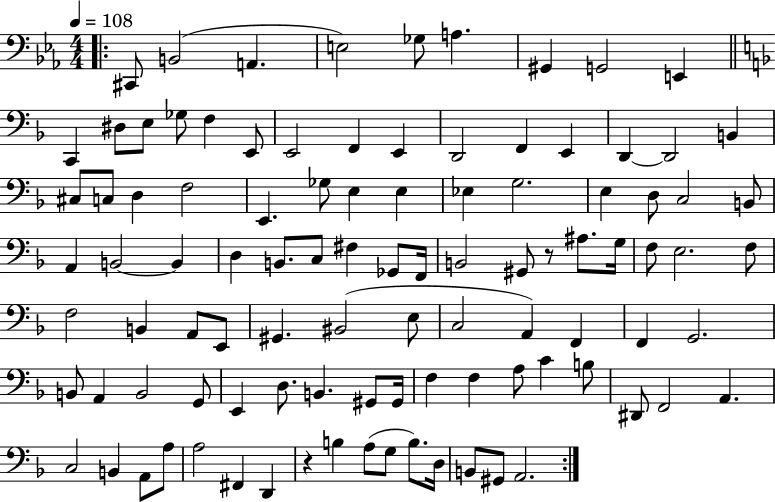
C#2/e B2/h A2/q. E3/h Gb3/e A3/q. G#2/q G2/h E2/q C2/q D#3/e E3/e Gb3/e F3/q E2/e E2/h F2/q E2/q D2/h F2/q E2/q D2/q D2/h B2/q C#3/e C3/e D3/q F3/h E2/q. Gb3/e E3/q E3/q Eb3/q G3/h. E3/q D3/e C3/h B2/e A2/q B2/h B2/q D3/q B2/e. C3/e F#3/q Gb2/e F2/s B2/h G#2/e R/e A#3/e. G3/s F3/e E3/h. F3/e F3/h B2/q A2/e E2/e G#2/q. B#2/h E3/e C3/h A2/q F2/q F2/q G2/h. B2/e A2/q B2/h G2/e E2/q D3/e. B2/q. G#2/e G#2/s F3/q F3/q A3/e C4/q B3/e D#2/e F2/h A2/q. C3/h B2/q A2/e A3/e A3/h F#2/q D2/q R/q B3/q A3/e G3/e B3/e. D3/s B2/e G#2/e A2/h.